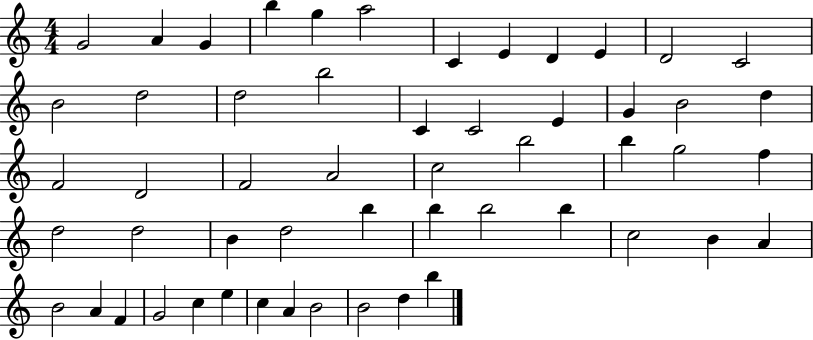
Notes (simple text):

G4/h A4/q G4/q B5/q G5/q A5/h C4/q E4/q D4/q E4/q D4/h C4/h B4/h D5/h D5/h B5/h C4/q C4/h E4/q G4/q B4/h D5/q F4/h D4/h F4/h A4/h C5/h B5/h B5/q G5/h F5/q D5/h D5/h B4/q D5/h B5/q B5/q B5/h B5/q C5/h B4/q A4/q B4/h A4/q F4/q G4/h C5/q E5/q C5/q A4/q B4/h B4/h D5/q B5/q